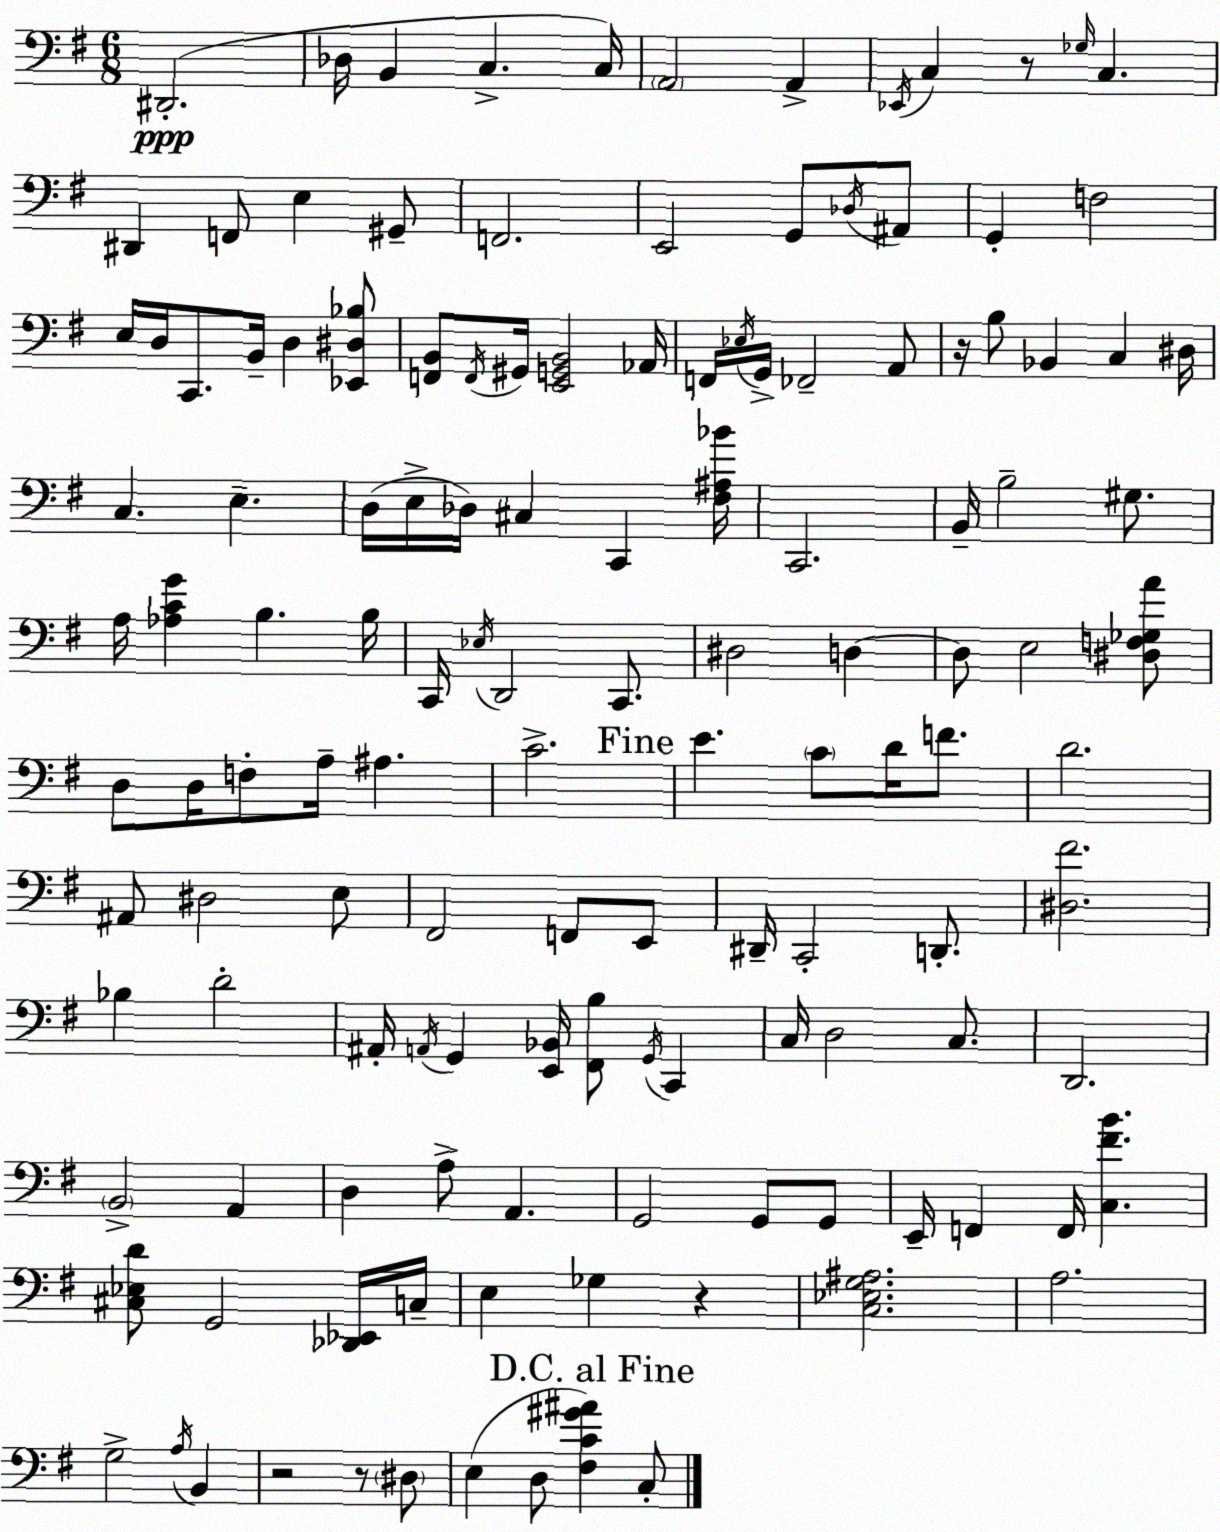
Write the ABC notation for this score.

X:1
T:
M:6/8
L:1/8
K:Em clef=bass
(!ppp!.^D,,6 | _D,/2 B,,2 !accent!C,3 C,/2) | A,,4 !accent!A,,2 | {/_E,,/2} C,2 z {_G,/2} C,3 |
^D,,2 =F,, E,2 !tenuto!^G,, | =F,,6 | E,,4 G,, {/_D,/2} ^A,, | .G,,2 =F,4 |
E,/2 D,/2 C,,3/2 !tenuto!B,,/2 D,2 [_E,,^D,_B,] | [=F,,B,,] {/=F,,/2} ^G,,/2 [E,,=G,,B,,]4 _A,,/2 | =F,,/2 {/_E,/2} !accent!G,,/2 !tenuto!_F,,4 A,, | z/2 B, _B,,2 C,2 ^D,/2 |
C,3 !tenuto!E,3 | (D,/2 !accent!E,/2 _D,/2) ^C,2 =C,,2 [F,^A,_B]/2 | C,,6 | !tenuto!B,,/2 !tenuto!B,4 ^G,3/2 |
A,/2 [_A,CG]2 B,3 B,/2 | C,,/2 {/_E,/2} D,,4 C,,3/2 | ^D,4 =D,2- | D, E,4 [^D,=F,_G,A] |
D, D,/2 .=F, !tenuto!A,/2 ^A,3 | !accent!C6 "^Fine"| E3 C D/2 =F3/2 | D6 |
^A,, ^D,4 E, | F,,4 =F,, E,, | !tenuto!^D,,/2 .C,,4 .=D,,3/2 | [^D,F]6 |
_B,2 .D4 | .^A,,/2 {/=A,,/2} G,,2 [E,,_B,,]/2 [F,,=B,] {/G,,/2} C,,2 | C,/2 D,4 C,3/2 | D,,6 |
!accent!B,,4 A,,2 | D,2 !accent!A, A,,3 | G,,4 G,, G,, | !tenuto!E,,/2 =F,,2 =F,,/2 [C,^FB]3 |
[^C,_E,D] G,,4 [_D,,_E,,]/2 !tenuto!=C,/2 | E,2 _G,2 z2 | [C,_E,G,^A,]6 | A,6 |
!accent!G,4 {/A,/2} B,,2 | z4 z ^D, | (E,2 D, [F,C^G^A]2) .C, "^D.C. al Fine"|]